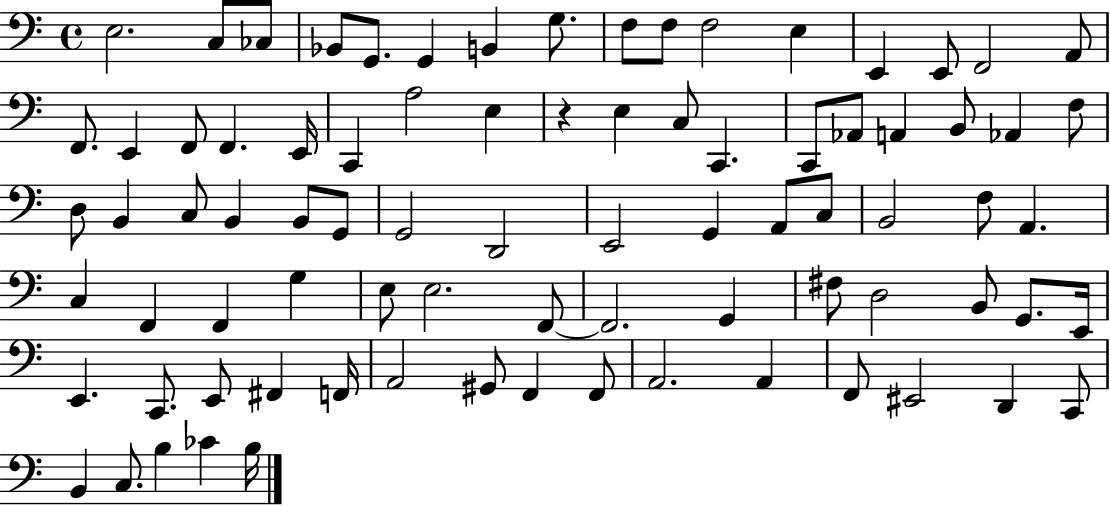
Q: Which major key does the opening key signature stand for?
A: C major